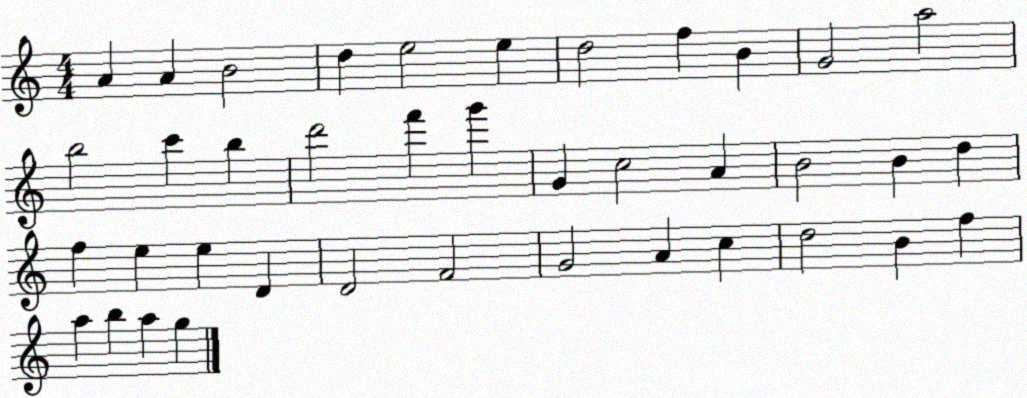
X:1
T:
M:4/4
L:1/8
K:C
A2 A2 B4 | d2 e4 e2 | d4 f2 B2 | G4 a4 |
b4 c'2 b2 | d'4 f'2 g'2 | G2 c4 A2 | B4 B2 d2 |
f2 e2 e2 D2 | D4 F4 | G4 A2 c2 | d4 B2 f2 |
a2 b2 a2 g2 |]